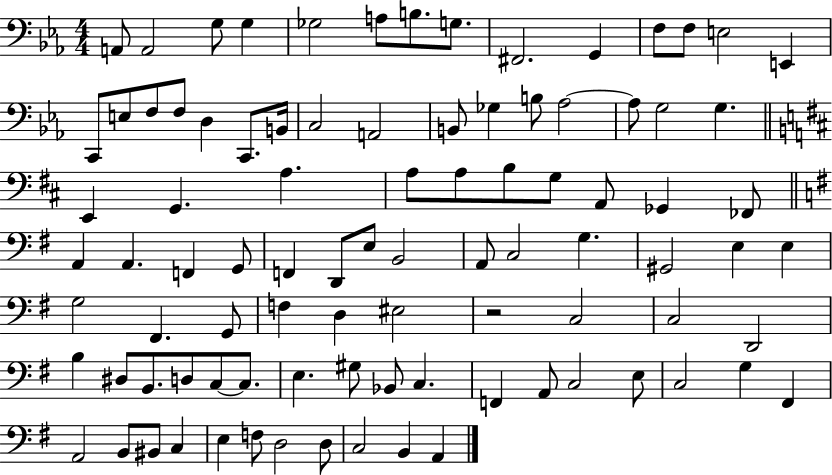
{
  \clef bass
  \numericTimeSignature
  \time 4/4
  \key ees \major
  a,8 a,2 g8 g4 | ges2 a8 b8. g8. | fis,2. g,4 | f8 f8 e2 e,4 | \break c,8 e8 f8 f8 d4 c,8. b,16 | c2 a,2 | b,8 ges4 b8 aes2~ | aes8 g2 g4. | \break \bar "||" \break \key d \major e,4 g,4. a4. | a8 a8 b8 g8 a,8 ges,4 fes,8 | \bar "||" \break \key g \major a,4 a,4. f,4 g,8 | f,4 d,8 e8 b,2 | a,8 c2 g4. | gis,2 e4 e4 | \break g2 fis,4. g,8 | f4 d4 eis2 | r2 c2 | c2 d,2 | \break b4 dis8 b,8. d8 c8~ c8. | e4. gis8 bes,8 c4. | f,4 a,8 c2 e8 | c2 g4 fis,4 | \break a,2 b,8 bis,8 c4 | e4 f8 d2 d8 | c2 b,4 a,4 | \bar "|."
}